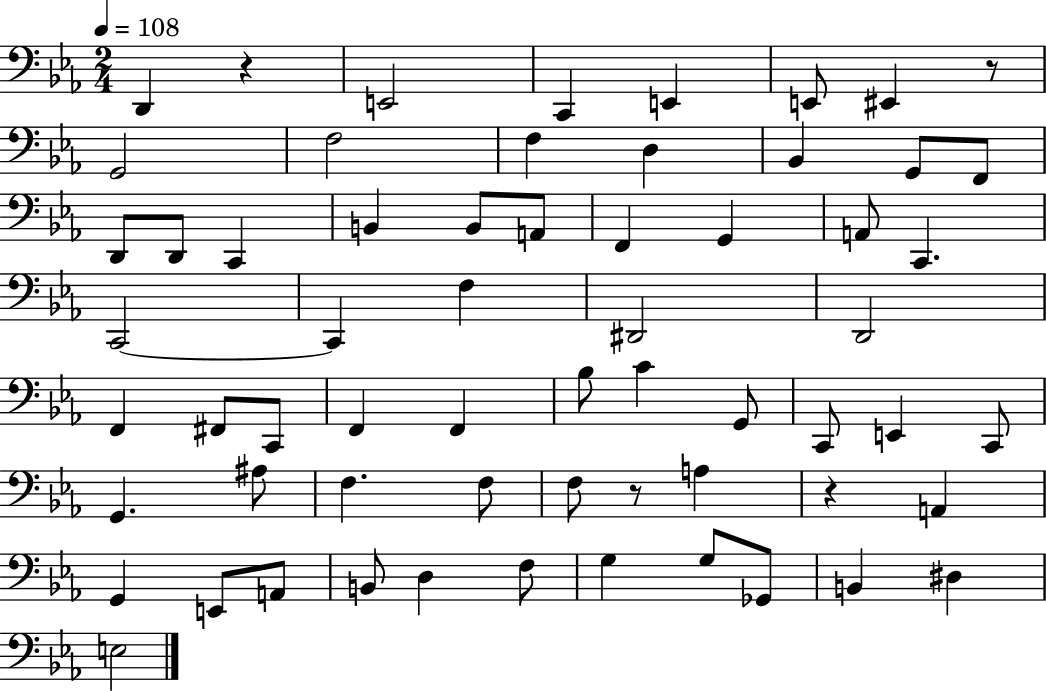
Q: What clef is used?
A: bass